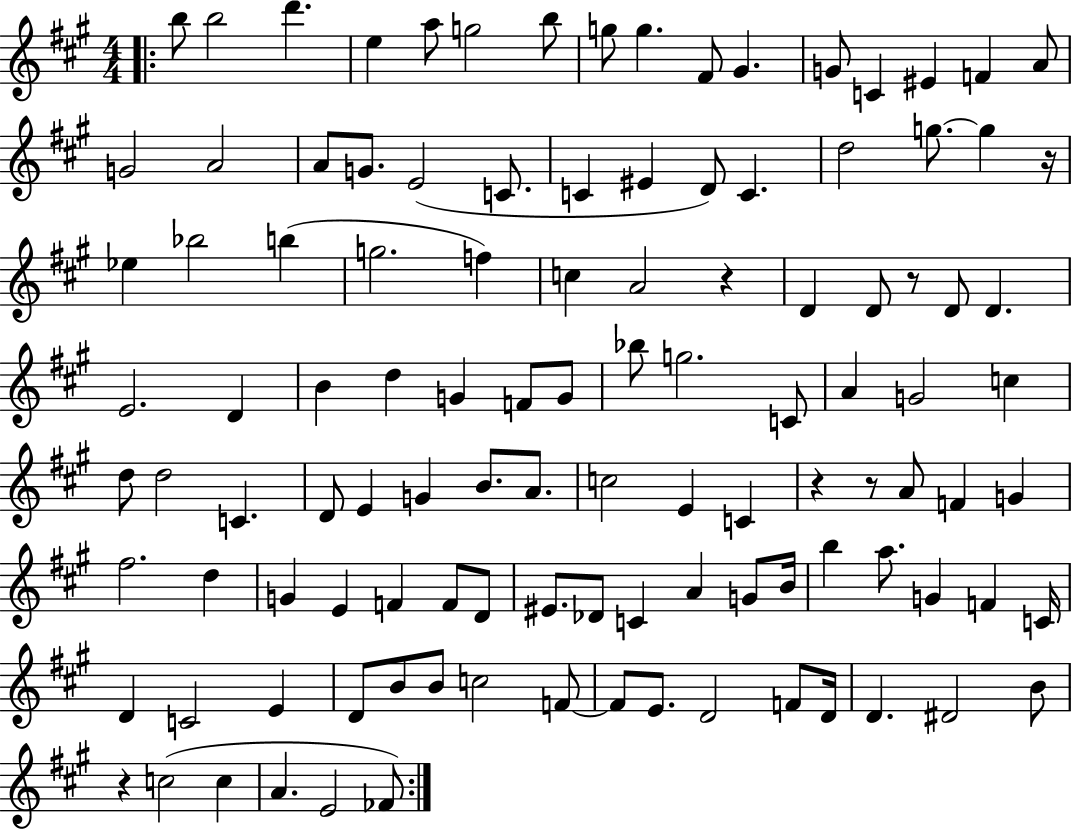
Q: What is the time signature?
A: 4/4